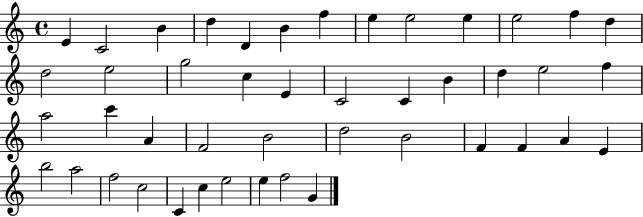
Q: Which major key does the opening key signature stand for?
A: C major